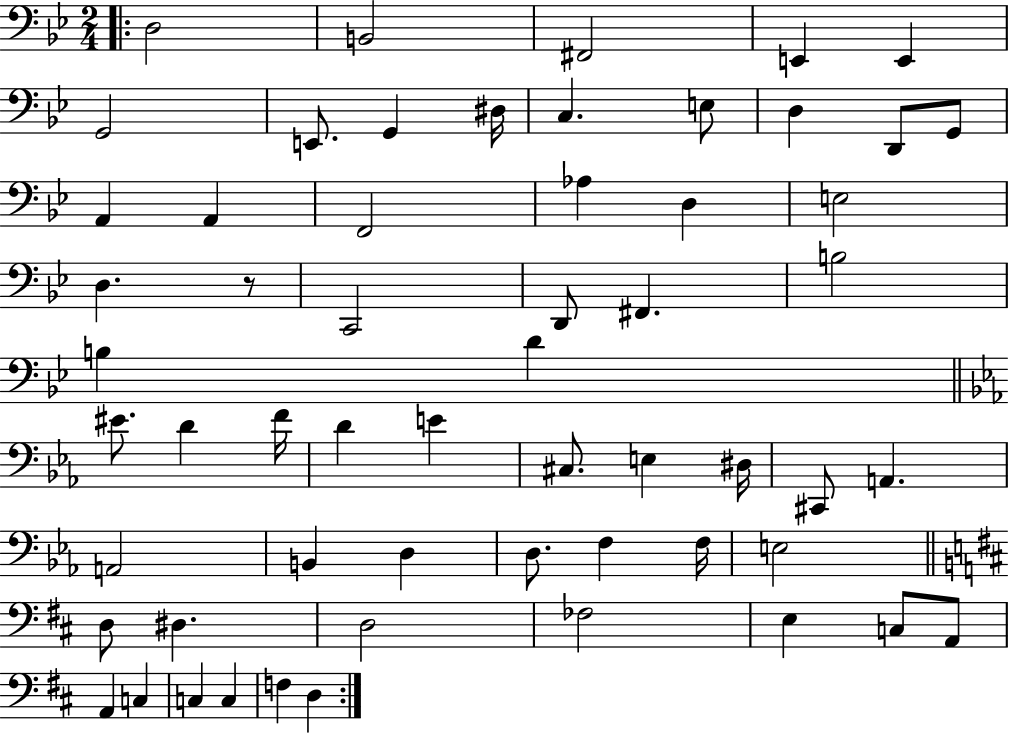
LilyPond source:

{
  \clef bass
  \numericTimeSignature
  \time 2/4
  \key bes \major
  \repeat volta 2 { \bar ".|:" d2 | b,2 | fis,2 | e,4 e,4 | \break g,2 | e,8. g,4 dis16 | c4. e8 | d4 d,8 g,8 | \break a,4 a,4 | f,2 | aes4 d4 | e2 | \break d4. r8 | c,2 | d,8 fis,4. | b2 | \break b4 d'4 | \bar "||" \break \key c \minor eis'8. d'4 f'16 | d'4 e'4 | cis8. e4 dis16 | cis,8 a,4. | \break a,2 | b,4 d4 | d8. f4 f16 | e2 | \break \bar "||" \break \key d \major d8 dis4. | d2 | fes2 | e4 c8 a,8 | \break a,4 c4 | c4 c4 | f4 d4 | }
}